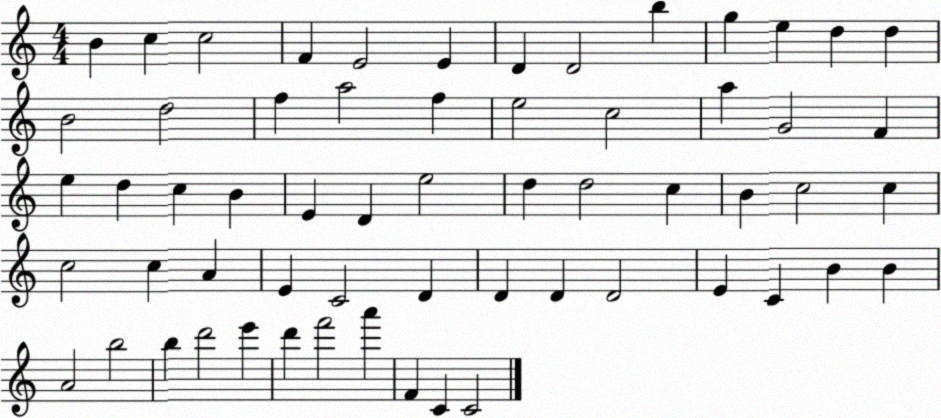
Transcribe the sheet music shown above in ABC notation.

X:1
T:
M:4/4
L:1/8
K:C
B2 c2 c4 | F2 E4 E2 | D2 D4 b2 | g2 e2 d2 d2 |
B4 d4 | f2 a4 f2 | e4 c4 | a2 G4 F2 |
e2 d2 c2 B2 | E2 D2 e4 | d2 d4 c2 | B2 c4 c2 |
c4 c2 A2 | E2 C4 D2 | D2 D2 D4 | E2 C2 B2 B2 |
A4 b4 | b2 d'4 e'2 | d'2 f'4 a'2 | F2 C2 C4 |]